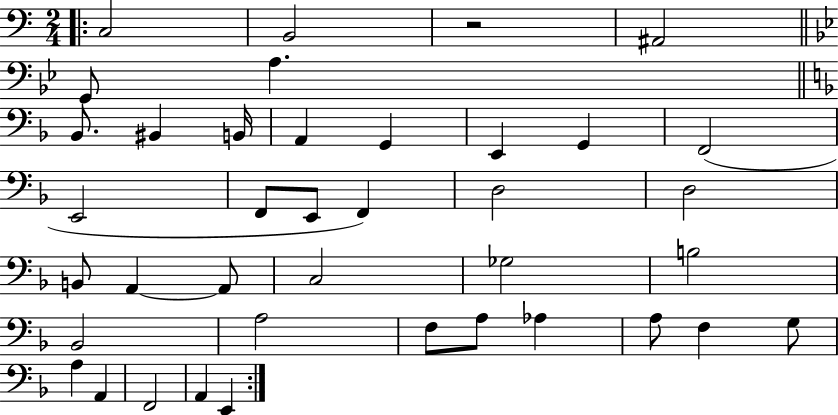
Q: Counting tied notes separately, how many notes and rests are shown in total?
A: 39